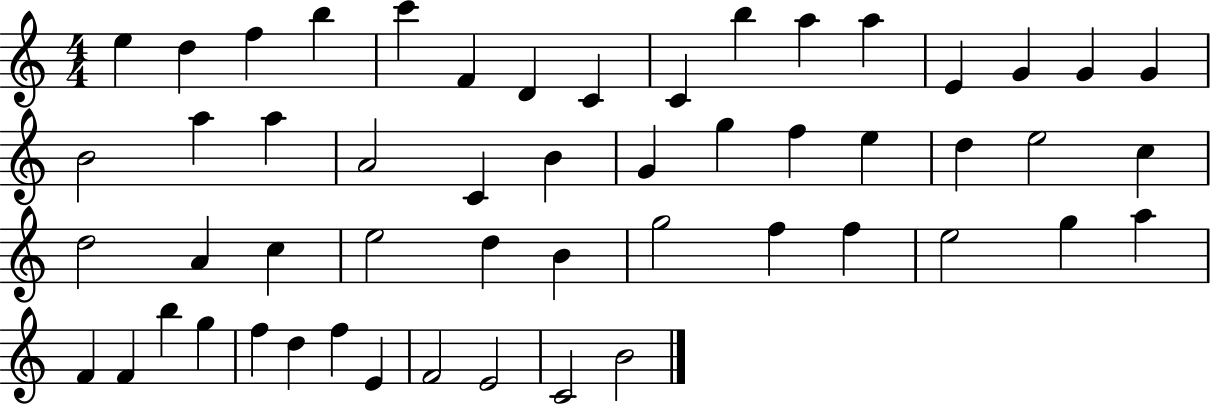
X:1
T:
M:4/4
L:1/8
K:C
e2 d2 f2 b2 | c'2 F2 D2 C2 | C2 b2 a2 a2 | E2 G2 G2 G2 |
B4 a2 a2 | A4 C2 B2 | G2 g2 f2 e2 | d2 e4 c2 |
d4 A2 c2 | e4 d2 B2 | g4 f2 f2 | e4 g2 a2 |
F2 F2 b2 g2 | f2 d2 f2 E2 | F4 E4 | C4 B4 |]